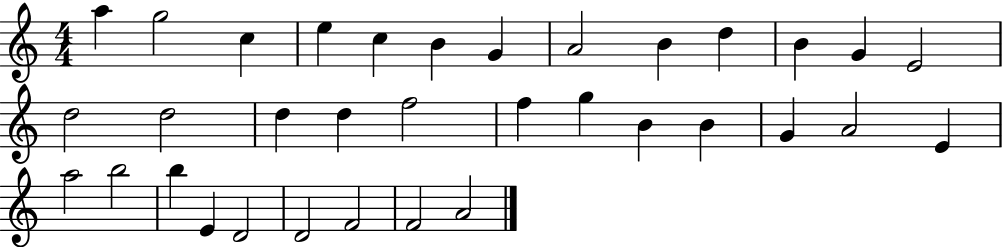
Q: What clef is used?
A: treble